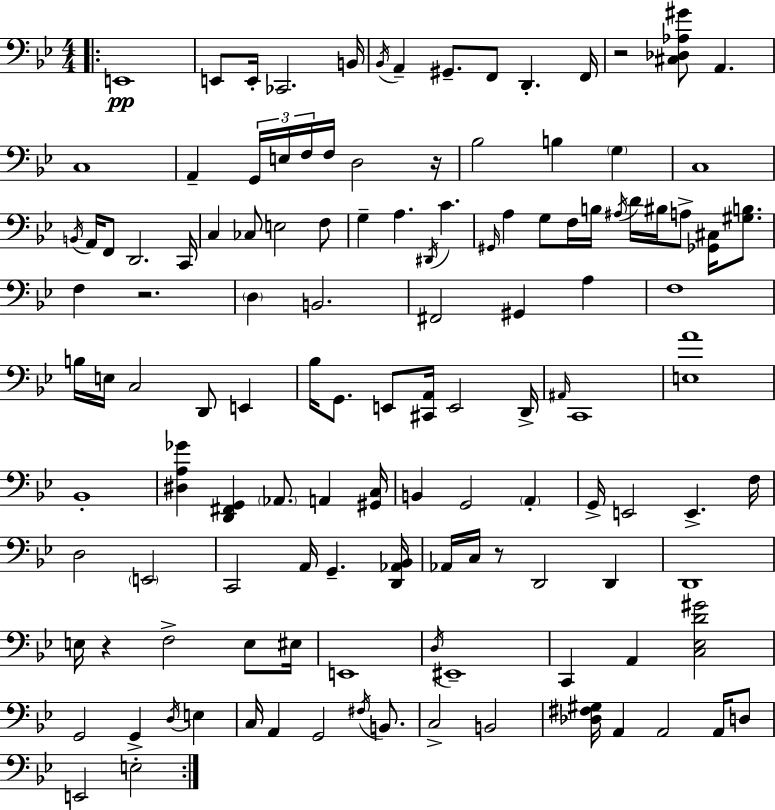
E2/w E2/e E2/s Cb2/h. B2/s {Bb2/s} A2/q G#2/e. F2/e D2/q. F2/s R/h [C#3,Db3,Ab3,G#4]/e A2/q. C3/w A2/q 3(G2/s E3/s F3/s) F3/s D3/h R/s Bb3/h B3/q G3/q C3/w {B2/s} A2/s F2/e D2/h. C2/s C3/q Cb3/e E3/h F3/e G3/q A3/q. {D#2/s} C4/q. {G#2/s} A3/q G3/e F3/s B3/s {A#3/s} D4/s B#3/s A3/e [Gb2,C#3]/s [G#3,B3]/e. F3/q R/h. D3/q B2/h. F#2/h G#2/q A3/q F3/w B3/s E3/s C3/h D2/e E2/q Bb3/s G2/e. E2/e [C#2,A2]/s E2/h D2/s {A#2/s} C2/w [E3,A4]/w Bb2/w [D#3,A3,Gb4]/q [D2,F#2,G2]/q Ab2/e. A2/q [G#2,C3]/s B2/q G2/h A2/q G2/s E2/h E2/q. F3/s D3/h E2/h C2/h A2/s G2/q. [D2,Ab2,Bb2]/s Ab2/s C3/s R/e D2/h D2/q D2/w E3/s R/q F3/h E3/e E#3/s E2/w {D3/s} E#2/w C2/q A2/q [C3,Eb3,D4,G#4]/h G2/h G2/q {D3/s} E3/q C3/s A2/q G2/h {F#3/s} B2/e. C3/h B2/h [Db3,F#3,G#3]/s A2/q A2/h A2/s D3/e E2/h E3/h